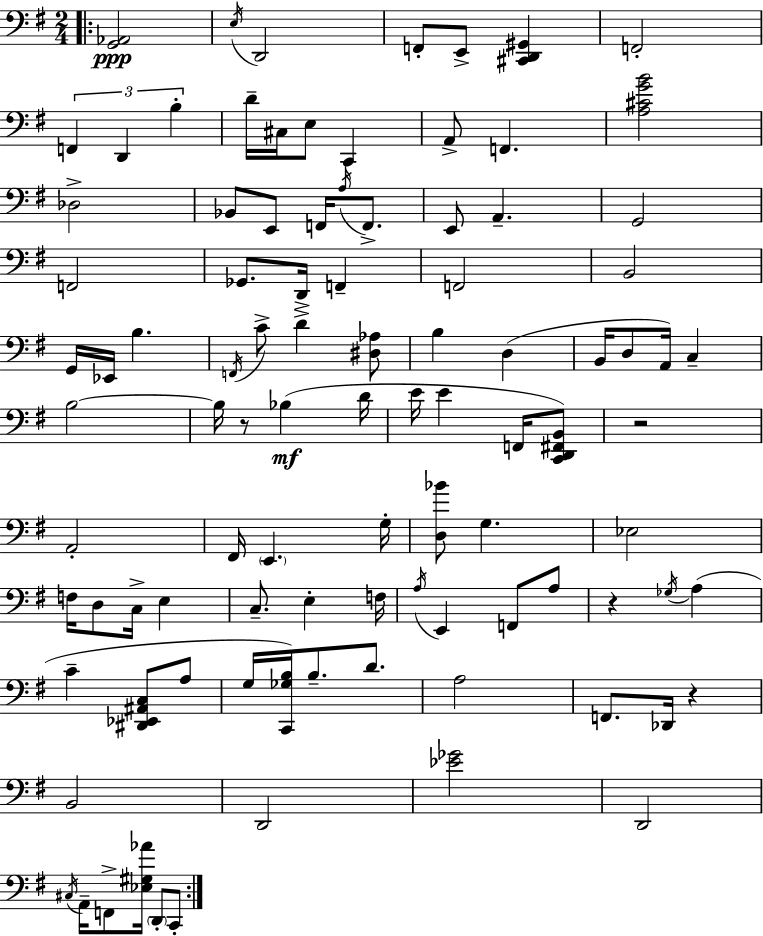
{
  \clef bass
  \numericTimeSignature
  \time 2/4
  \key e \minor
  \repeat volta 2 { \bar ".|:" <g, aes,>2\ppp | \acciaccatura { e16 } d,2 | f,8-. e,8-> <cis, d, gis,>4 | f,2-. | \break \tuplet 3/2 { f,4 d,4 b4-. } | d'16-- cis16 e8 c,4 | a,8-> f,4. | <a cis' g' b'>2 | \break des2-> | bes,8 e,8 f,16 \acciaccatura { a16 } f,8.-> | e,8 a,4.-- | g,2 | \break f,2 | ges,8. d,16-> f,4-- | f,2 | b,2 | \break g,16 ees,16 b4. | \acciaccatura { f,16 } c'8-> d'4-> <dis aes>8 | b4 d4( | b,16 d8 a,16) c4-- | \break b2~ | b16 r8 bes4(\mf d'16 | e'16 e'4 f,16 <c, d, fis, b,>8) | r2 | \break a,2-. | fis,16 \parenthesize e,4. g16-. | <d bes'>8 g4. | ees2 | \break f16 d8 c16-> e4 | c8.-- e4-. f16 | \acciaccatura { a16 } e,4 f,8 a8 | r4 \acciaccatura { ges16 } a4( | \break c'4-- <dis, ees, ais, c>8 a8 | g16 <c, ges b>16) b8.-- d'8. | a2 | f,8. des,16 r4 | \break b,2 | d,2 | <ees' ges'>2 | d,2 | \break \acciaccatura { cis16 } a,16-- f,8-> <ees gis aes'>16 \parenthesize d,8-. c,8-. | }
}